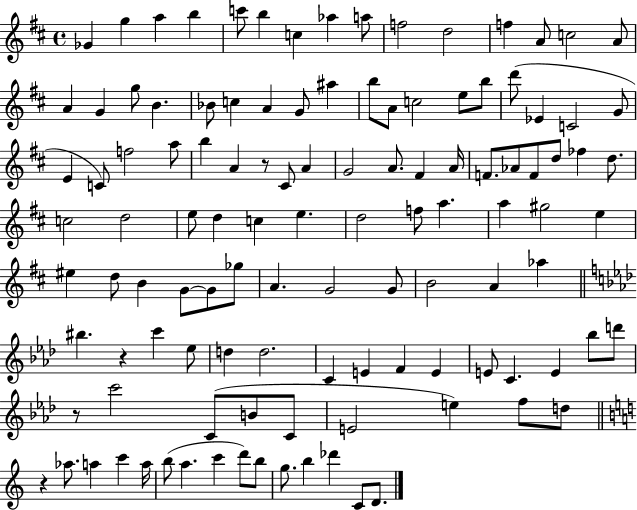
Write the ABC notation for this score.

X:1
T:
M:C
L:1/8
K:D
_G2 =g2 a2 b2 | =c' b2 =c2 _a2 =a | =f4 d4 | =f2 A =c4 A |
A2 G2 g B3 | _B =c2 A2 G ^a2 | b A =c4 e b | (d' _E2 =C4 G |
E2 =C) =f4 a | b2 A2 z C A2 | G4 A3/2 F2 A/2 | =F3/2 _A =F d _f2 d3/2 |
=c4 d4 | e d2 =c2 e3 | d4 =f a3 | a2 ^g4 e2 |
^e2 d B2 G- G _g | A3 G4 G | B4 A2 _a2 ||
K:Ab
^b3 z2 c'2 e | =d2 =d6 | C2 =E2 F2 =E2 | =E C3 =E2 b =d' |
z c'4 (C =B C | =E4 =e2) f =d ||
K:Am
z2 _a3/2 =a2 c'2 =a/2 | (b a3 c'2 d') b | g3/2 b2 _d'2 C =D3/2 |]